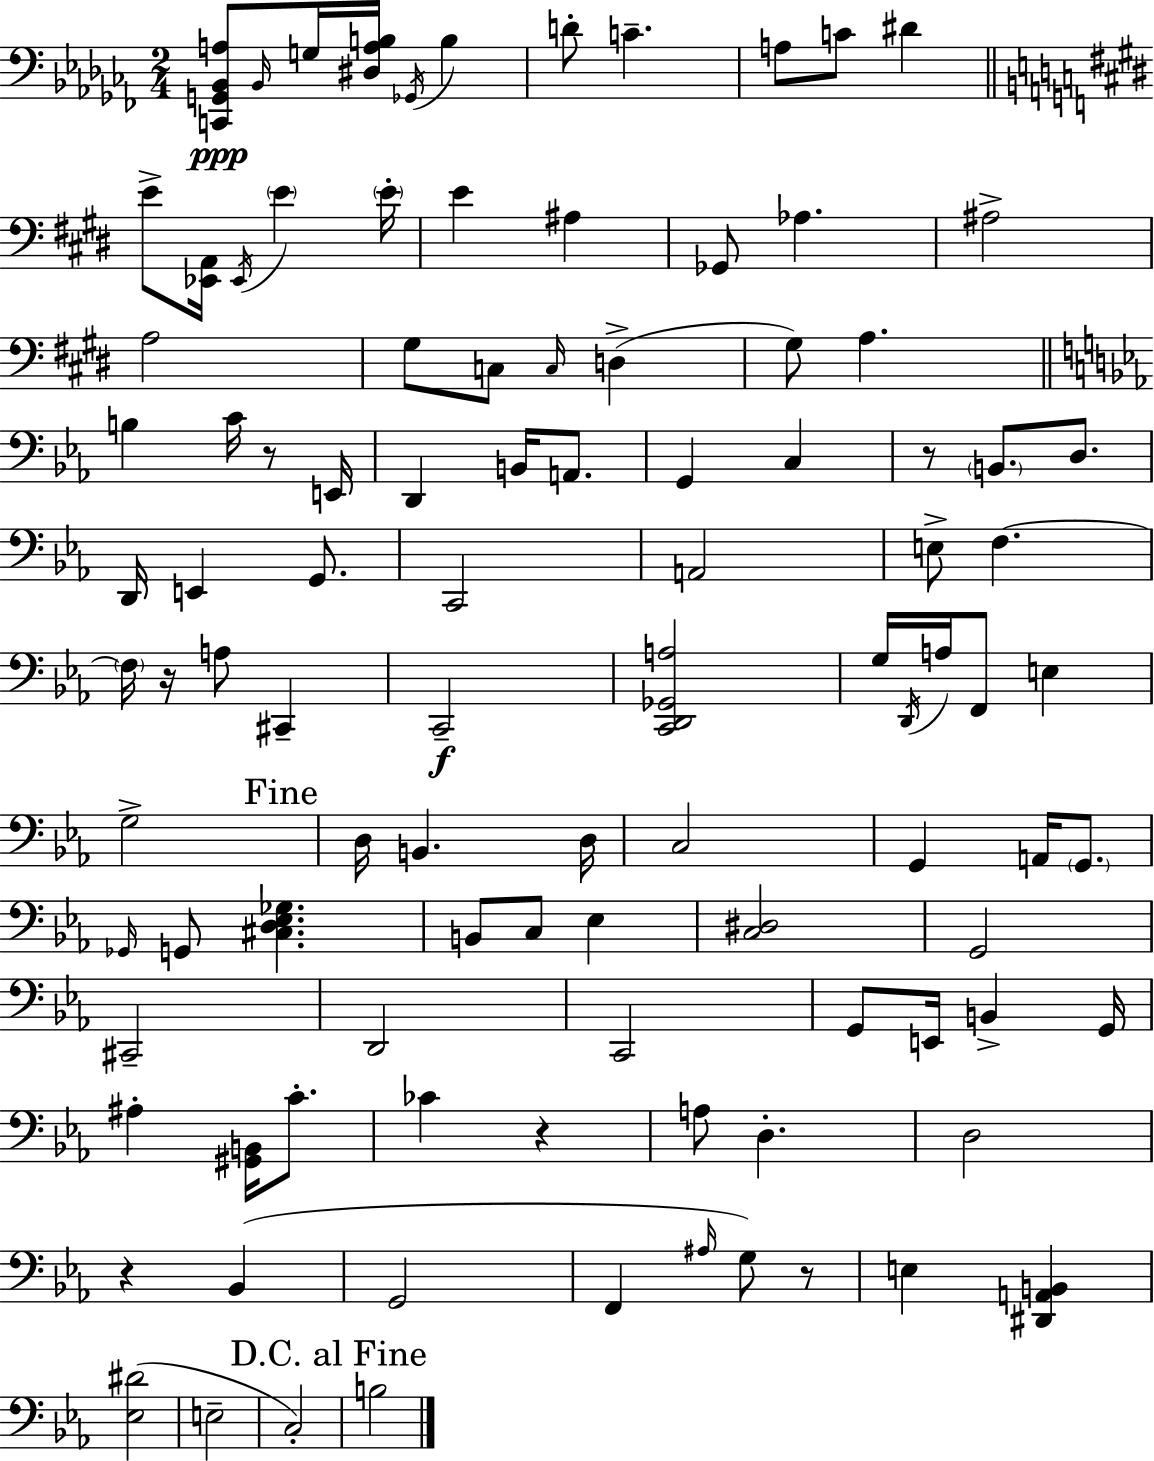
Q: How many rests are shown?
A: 6